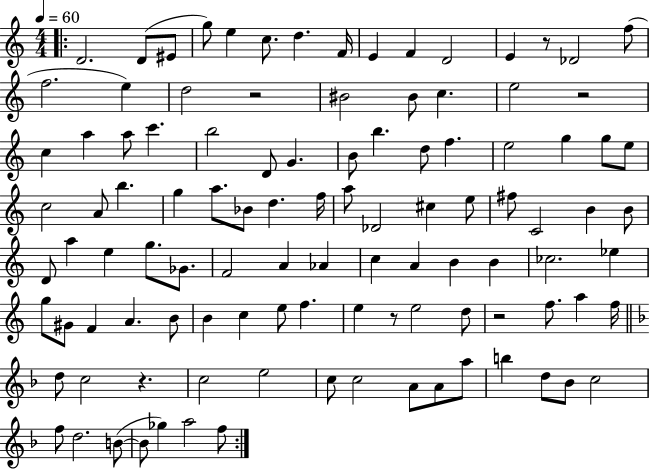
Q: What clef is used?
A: treble